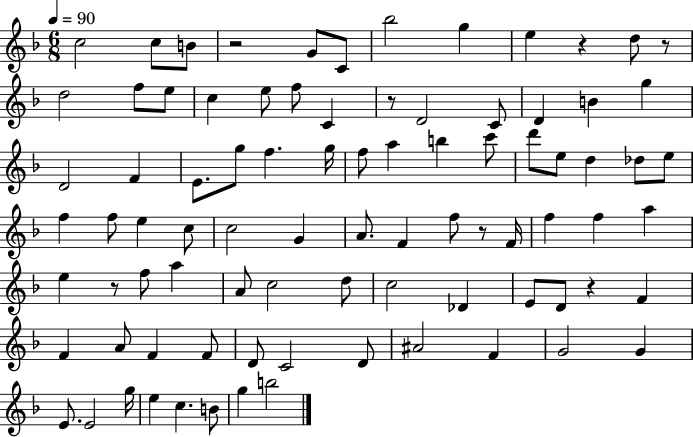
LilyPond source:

{
  \clef treble
  \numericTimeSignature
  \time 6/8
  \key f \major
  \tempo 4 = 90
  c''2 c''8 b'8 | r2 g'8 c'8 | bes''2 g''4 | e''4 r4 d''8 r8 | \break d''2 f''8 e''8 | c''4 e''8 f''8 c'4 | r8 d'2 c'8 | d'4 b'4 g''4 | \break d'2 f'4 | e'8. g''8 f''4. g''16 | f''8 a''4 b''4 c'''8 | d'''8 e''8 d''4 des''8 e''8 | \break f''4 f''8 e''4 c''8 | c''2 g'4 | a'8. f'4 f''8 r8 f'16 | f''4 f''4 a''4 | \break e''4 r8 f''8 a''4 | a'8 c''2 d''8 | c''2 des'4 | e'8 d'8 r4 f'4 | \break f'4 a'8 f'4 f'8 | d'8 c'2 d'8 | ais'2 f'4 | g'2 g'4 | \break e'8. e'2 g''16 | e''4 c''4. b'8 | g''4 b''2 | \bar "|."
}